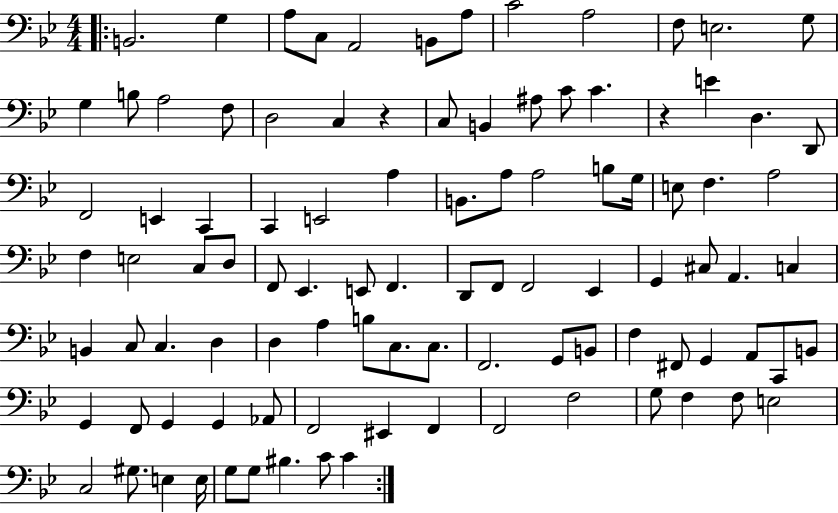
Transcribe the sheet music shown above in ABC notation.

X:1
T:
M:4/4
L:1/8
K:Bb clef=bass
|: =B,,6 G,2 | A, C, A,,4 =B,, A, | C4 A,4 | F, =E,6 G, |
G,2 =B, A,4 F, | D,4 C,2 z2 | C, =B,,2 ^A, C C3 | z2 =E2 D,3 D,, |
F,,4 =E,,2 C,,2 | C,,2 =E,,4 A,2 | =B,,3/2 A, A,4 =B, G,/2 | =E, F,3 A,4 |
F,2 =E,4 C, D, | F,, E,,3 =E,, F,,3 | D,, F,, F,,4 E,,2 | G,,2 ^C, A,,3 =C,2 |
=B,,2 C, C,3 D,2 | D,2 A,2 =B, C,3/2 C,3/2 | F,,6 G,, =B,, | F,2 ^F,, G,,2 A,, C,, =B,, |
G,,2 F,, G,,2 G,,2 _A,, | F,,4 ^E,,2 F,,2 | F,,4 F,4 | G, F,2 F, =E,4 |
C,4 ^G,3/2 =E,2 =E,/2 | G, G, ^B,3 C C2 :|